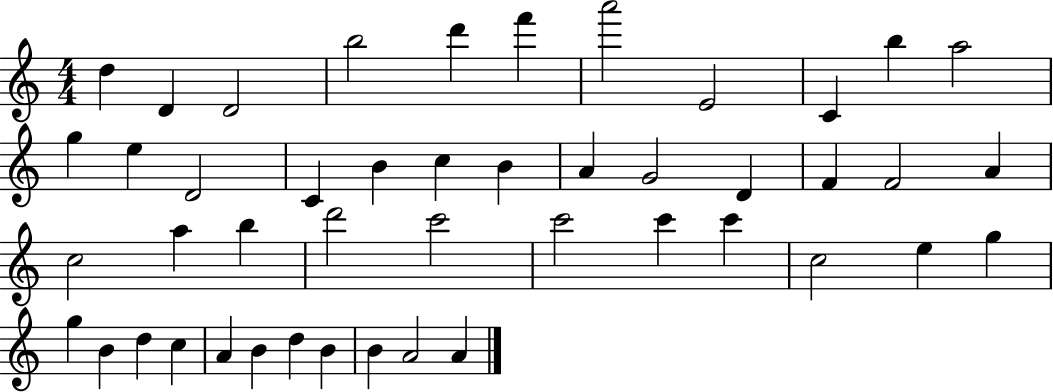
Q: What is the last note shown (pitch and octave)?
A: A4